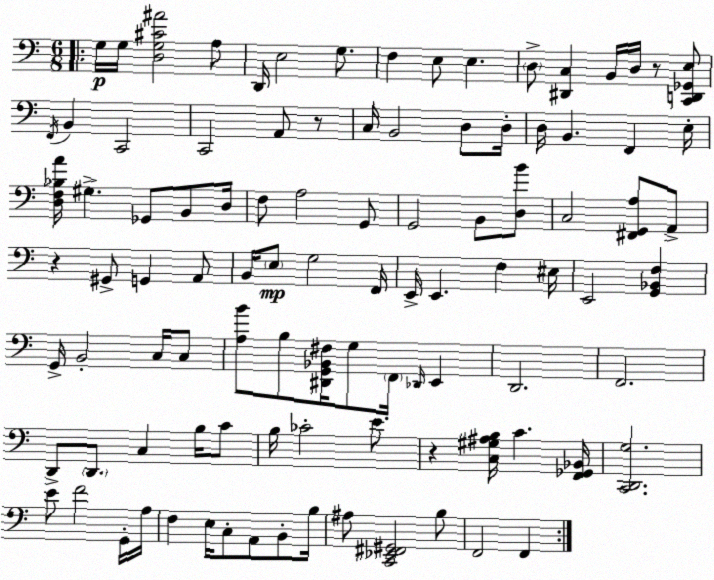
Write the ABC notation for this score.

X:1
T:
M:6/8
L:1/8
K:C clef=bass
|: !p!G,/2 G,/2 [D,G,^C^A]4 =A, | D,,/2 E,4 G,3/2 | F,2 E, E,3 | !accent!D, [^D,,C,]2 B,,/2 =D,/2 z [C,,=D,,_G,,E,] |
{/F,,/2} B,,2 C,,4 | C,,4 A,, z | C,/2 B,,4 D, .D,/2 | D,/2 B,,3 F,,2 .E,/2 |
[D,F,_B,A]/2 !accent!^G,3 _G,, =B,, D,/2 | F, A,4 G,, | G,,4 B,, [D,B] | C,4 [^F,,G,,A,] !accent!A,, |
z2 !accent!^G,, =G,,2 A,, | B,,/2 !mp!E, G,4 F,,/2 | !accent!E,,/2 E,,3 F,2 ^E,/2 | E,,4 [G,,_B,,F,]2 |
!accent!G,,/2 .B,,4 C,/2 C, | [A,B] B, [^D,,G,,_B,,^F,]/2 G, =F,,/2 {_D,,/2} E,,2 | D,,6 | F,,6 |
!accent!D,, D,,3/2 C,2 B,/2 C | B,/2 ._C4 E3/2 | z2 [C,^G,^A,B,]/2 C3 [F,,_G,,_B,,]/2 | [C,,D,,G,]6 |
E F4 .G,,/2 A,/2 | F,2 E,/2 .C, A,, .B,, B,/2 | ^A, [C,,_E,,^F,,^G,,]4 B, | F,,4 F,,2 :|